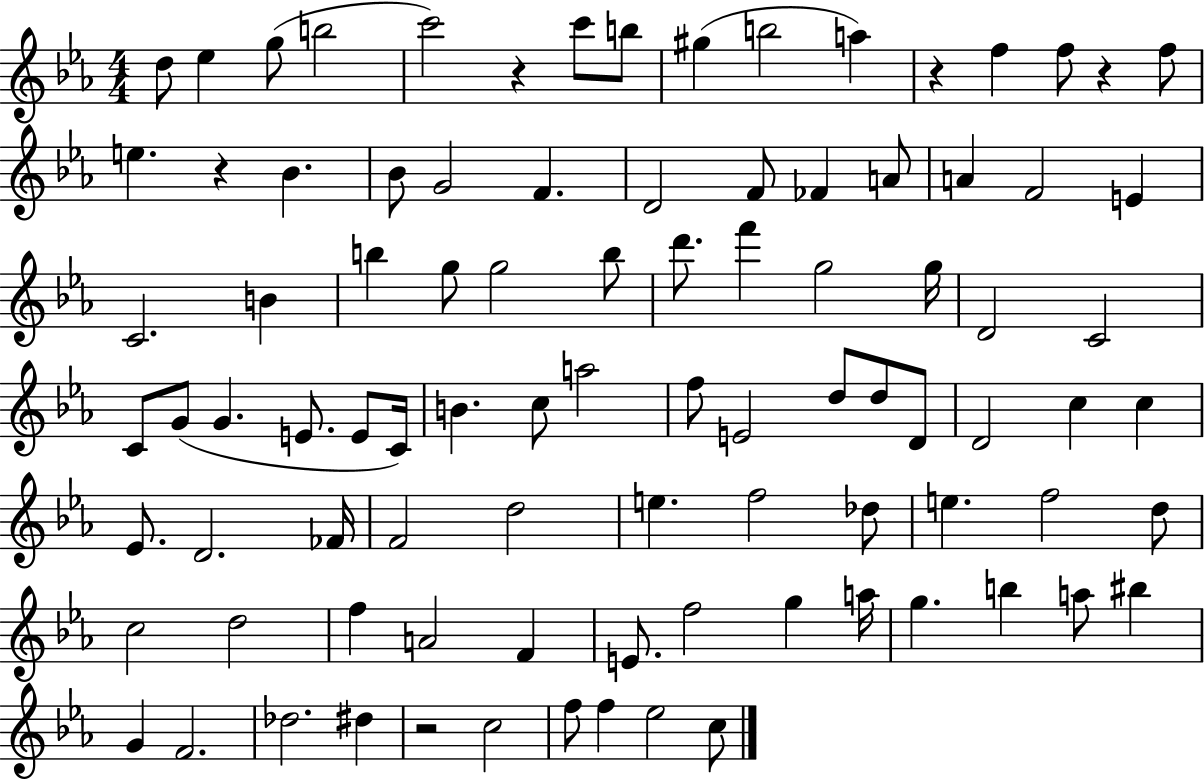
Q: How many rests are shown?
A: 5